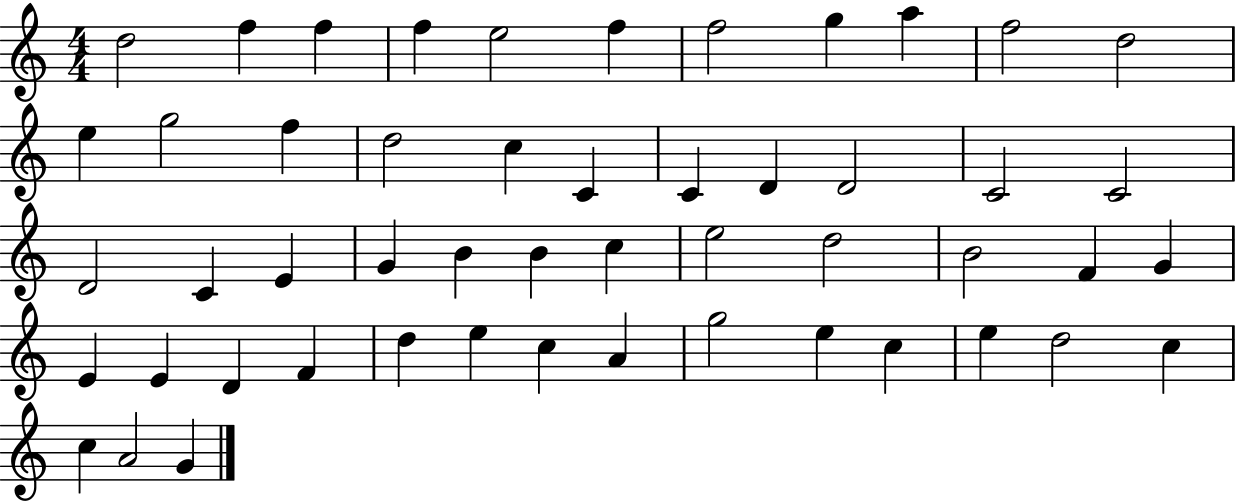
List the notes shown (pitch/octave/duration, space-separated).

D5/h F5/q F5/q F5/q E5/h F5/q F5/h G5/q A5/q F5/h D5/h E5/q G5/h F5/q D5/h C5/q C4/q C4/q D4/q D4/h C4/h C4/h D4/h C4/q E4/q G4/q B4/q B4/q C5/q E5/h D5/h B4/h F4/q G4/q E4/q E4/q D4/q F4/q D5/q E5/q C5/q A4/q G5/h E5/q C5/q E5/q D5/h C5/q C5/q A4/h G4/q